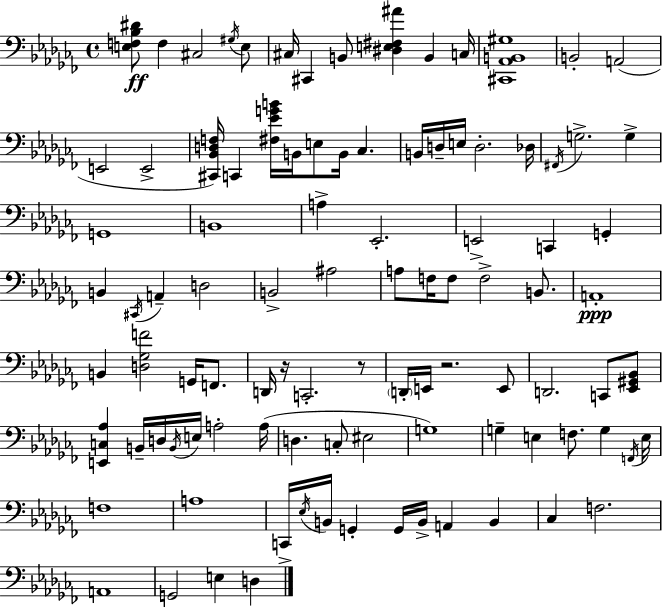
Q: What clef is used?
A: bass